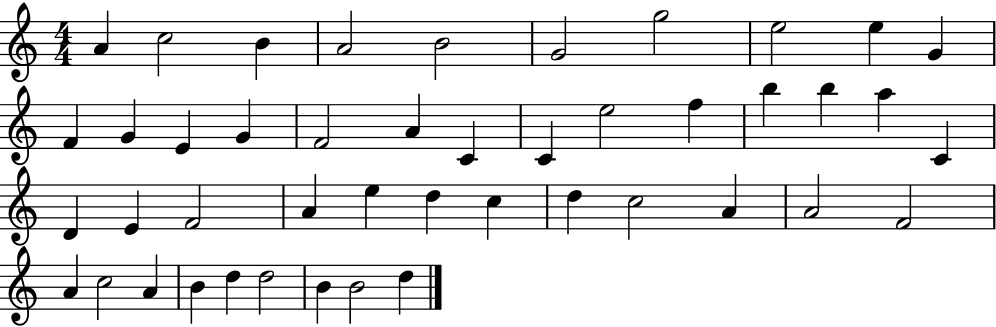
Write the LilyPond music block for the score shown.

{
  \clef treble
  \numericTimeSignature
  \time 4/4
  \key c \major
  a'4 c''2 b'4 | a'2 b'2 | g'2 g''2 | e''2 e''4 g'4 | \break f'4 g'4 e'4 g'4 | f'2 a'4 c'4 | c'4 e''2 f''4 | b''4 b''4 a''4 c'4 | \break d'4 e'4 f'2 | a'4 e''4 d''4 c''4 | d''4 c''2 a'4 | a'2 f'2 | \break a'4 c''2 a'4 | b'4 d''4 d''2 | b'4 b'2 d''4 | \bar "|."
}